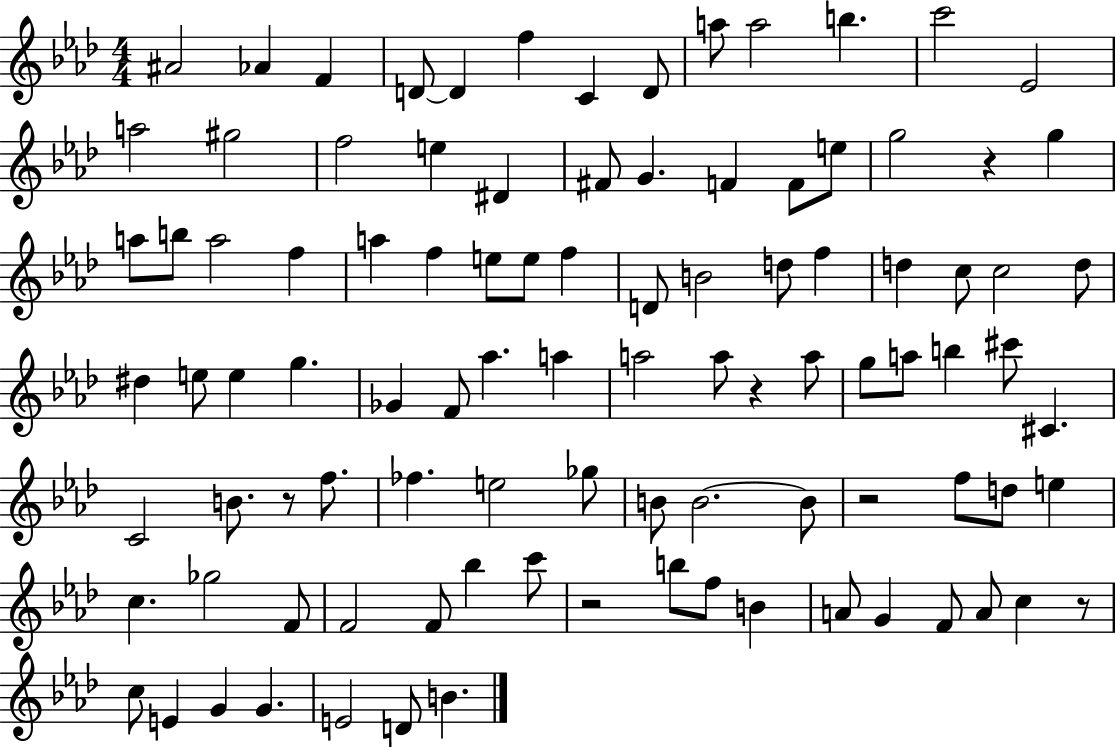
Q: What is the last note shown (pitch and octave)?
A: B4